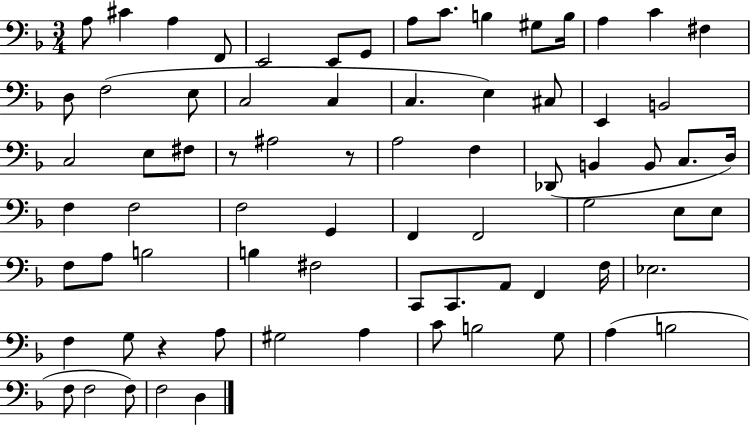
X:1
T:
M:3/4
L:1/8
K:F clef=bass
A, ^C2 A,2 F,, | E,,4 E,, G,, | A, C3/2 =B,2 ^G, =B,/2 | A,2 C2 ^F,2 |
D, (F,4 E, | C,4 C,2 | C,3 E,2) ^C, | E,,2 =B,,4 |
C,4 E, ^F, | z ^A,4 z | A,4 F,2 | (_D,, =B,,2 =B,, C,3/2 =D,/2) |
F,2 F,4 | F,4 G,,2 | F,,2 F,,4 | G,4 E, E, |
F, A, =B,4 | =B,2 ^F,4 | C,, C,,3/2 A,, F,,2 F,/2 | _E,6 |
F,2 G, z2 A, | ^G,4 A,2 | C =B,4 G, | (A,2 =B,4 |
F, F,4 F,) | F,4 D,2 |]